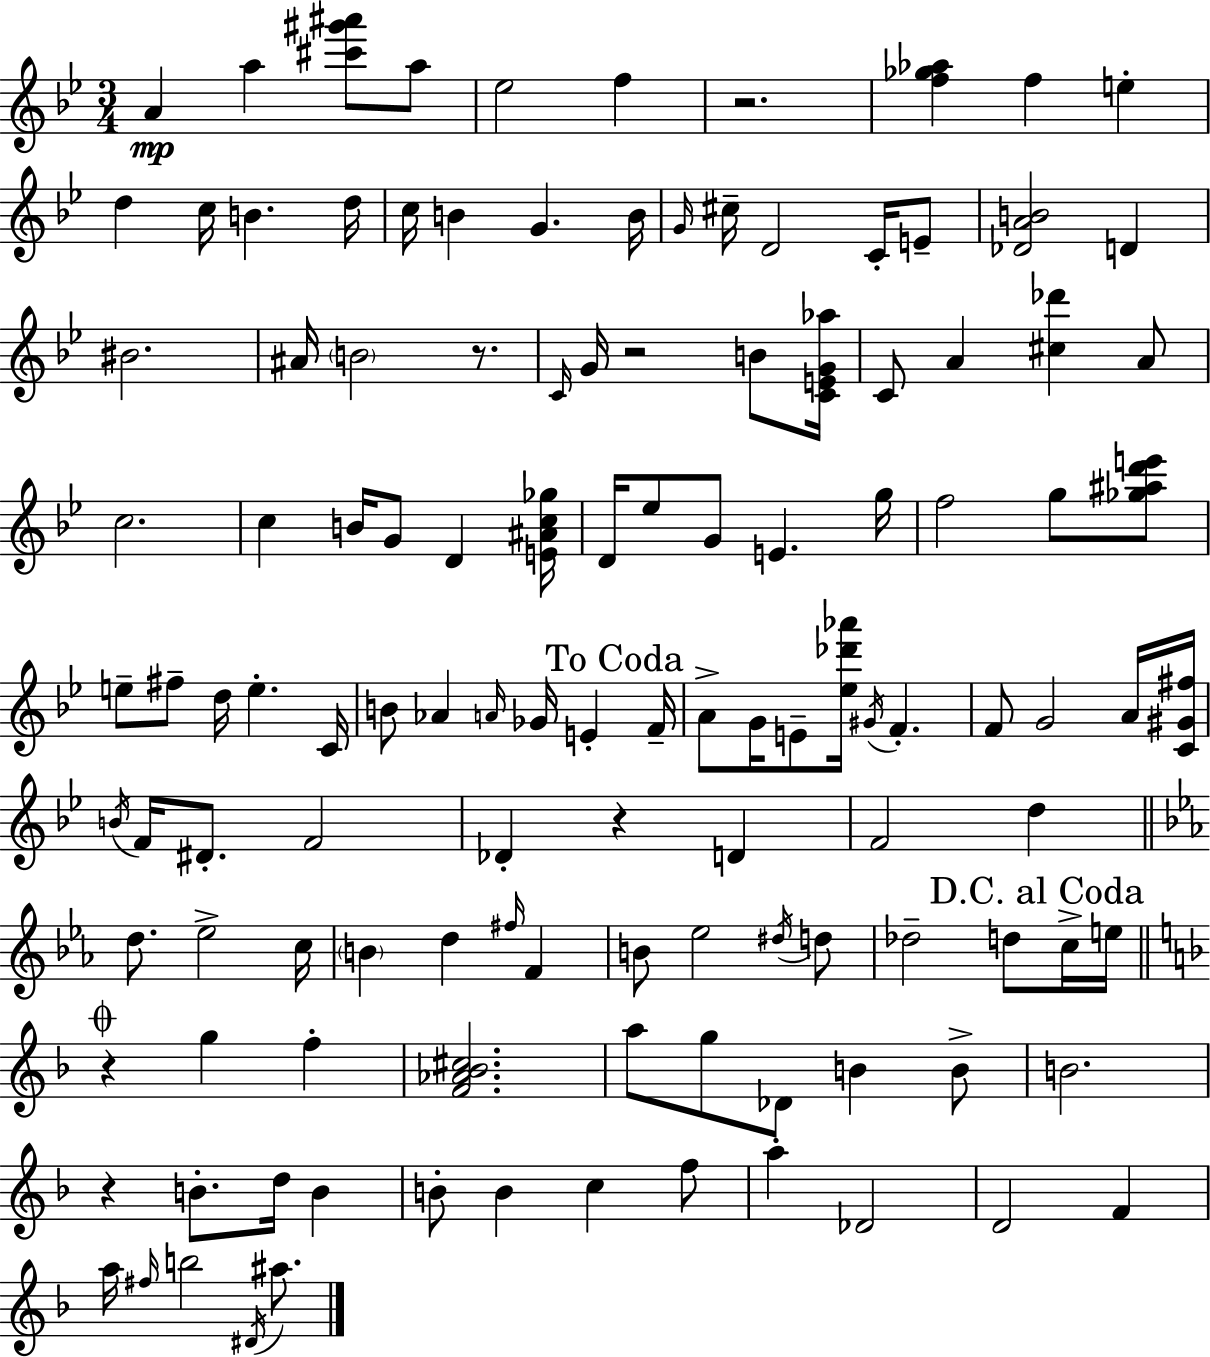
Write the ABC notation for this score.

X:1
T:
M:3/4
L:1/8
K:Bb
!mp!A2 a2 [^c'^g'^a'] =a | e4 f2 | z6 | [f_g_a]2 f2 .=e2 |
d2 c/2 =B3 d/2 | c/2 =B2 G3 =B/2 | {G/2} !tenuto!^c/2 D4 .=C/2 !tenuto!=E | [_DA=B]4 =D2 |
^B6 | ^A/2 =B4 z3/2 | {C/2} G/2 z4 =B [C=EG_a]/2 | C A2 [^c_d']2 A |
c6 | c2 =B/2 G D2 [=E^Ac_g]/2 | D/2 e G =E3 g/2 | f4 g [_g^ad'=e'] |
!tenuto!=e !tenuto!^f d/2 .=e3 C/2 | =B _A2 {=A/2} _G/2 .=E2 !tenuto!F/2 "^To Coda"| !accent!A G/2 !tenuto!=E [_e_d'_a']/2 {/^G/2} .F3 | F G4 A/2 [C^G^f]/2 |
{/=B/2} F/2 .^D3/2 F4 | ._D2 z2 =D2 | F4 d2 ||
K:Eb
d3/2 !accent!e4 c/2 | =B2 d2 {^f/2} =F2 | =B e4 {/^d/2} =d | !tenuto!_d4 =d !accent!c/2 =e/2 "^D.C. al Coda"||
K:Dm
!coda!z2 g2 .f2 | [F_AB^c]6 | a g _D =B2 !accent!=B | =B6 |
z2 .=B3/2 d/2 =B2 | .=B =B2 c2 f | .a2 _D4 | D4 F2 |
a/2 {^f/2} =b4 {/^D/2} ^a3/2 |]